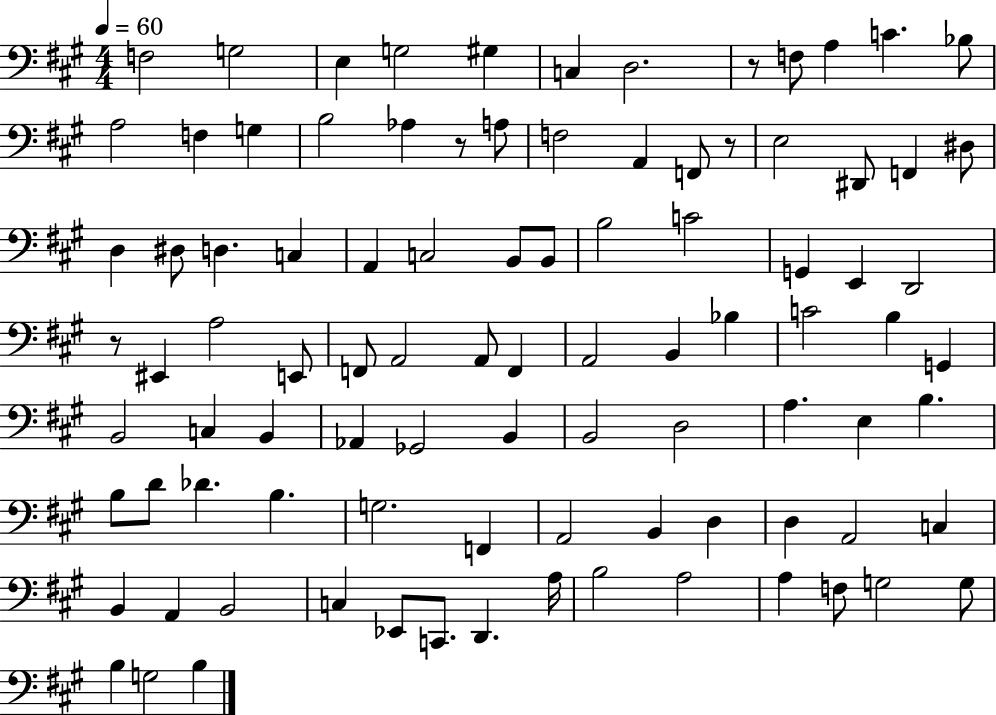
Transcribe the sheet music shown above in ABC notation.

X:1
T:
M:4/4
L:1/8
Q:1/4=60
K:A clef=bass
=F,4 =G,4 | E,2 =G,4 ^G,2 | =C,2 D,6 | z =F, A,2 =C3 _B, |
A,4 =F,2 =G,2 | B,4 _A,2 z =A, | =F,4 A,,2 =F,, z | E,4 ^D,, =F,,2 ^D, |
D,2 ^D, =D,3 =C,2 | A,,2 =C,4 B,, B,, | B,4 =C4 | =G,,2 E,,2 D,,4 |
z ^E,,2 A,4 =E,, | =F,, A,,4 A,, =F,,2 | A,,4 B,,2 _B,2 | =C4 B,2 =G,,2 |
B,,4 =C,2 B,,2 | _A,,2 _G,,4 B,,2 | B,,4 D,4 | A,3 E,2 B,3 |
B, D _D3 B,3 | =G,6 =F,,2 | A,,4 B,,2 D,2 | D,2 A,,4 =C,2 |
B,,2 A,,2 B,,4 | =C,2 _E,, =C,,3/2 D,,3 A,/2 | B,4 A,4 | A,2 =F, =G,4 =G, |
B,2 =G,4 B,2 |]